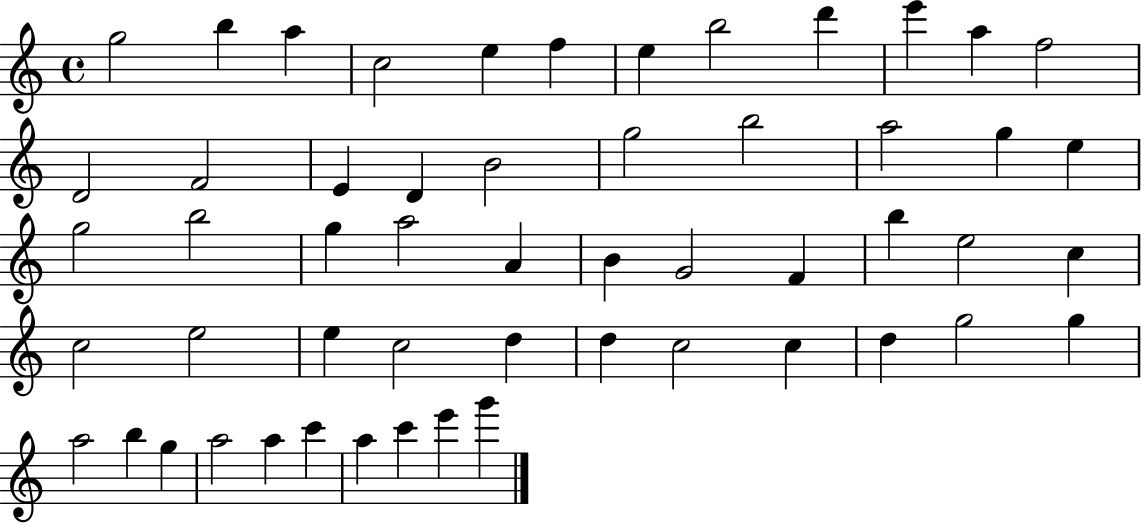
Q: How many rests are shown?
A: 0